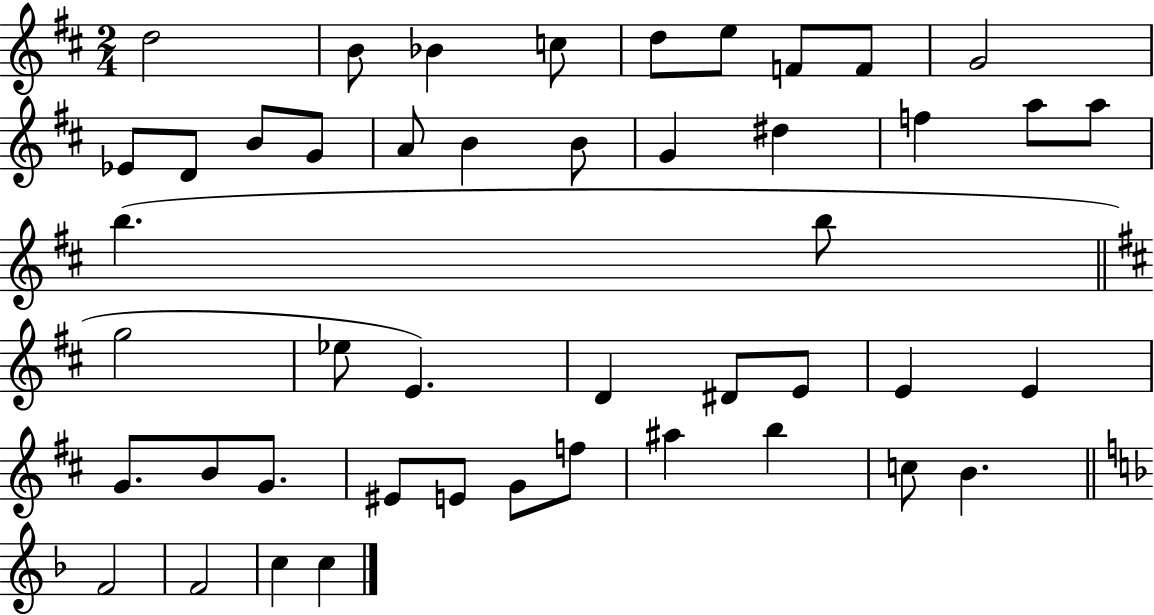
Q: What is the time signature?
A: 2/4